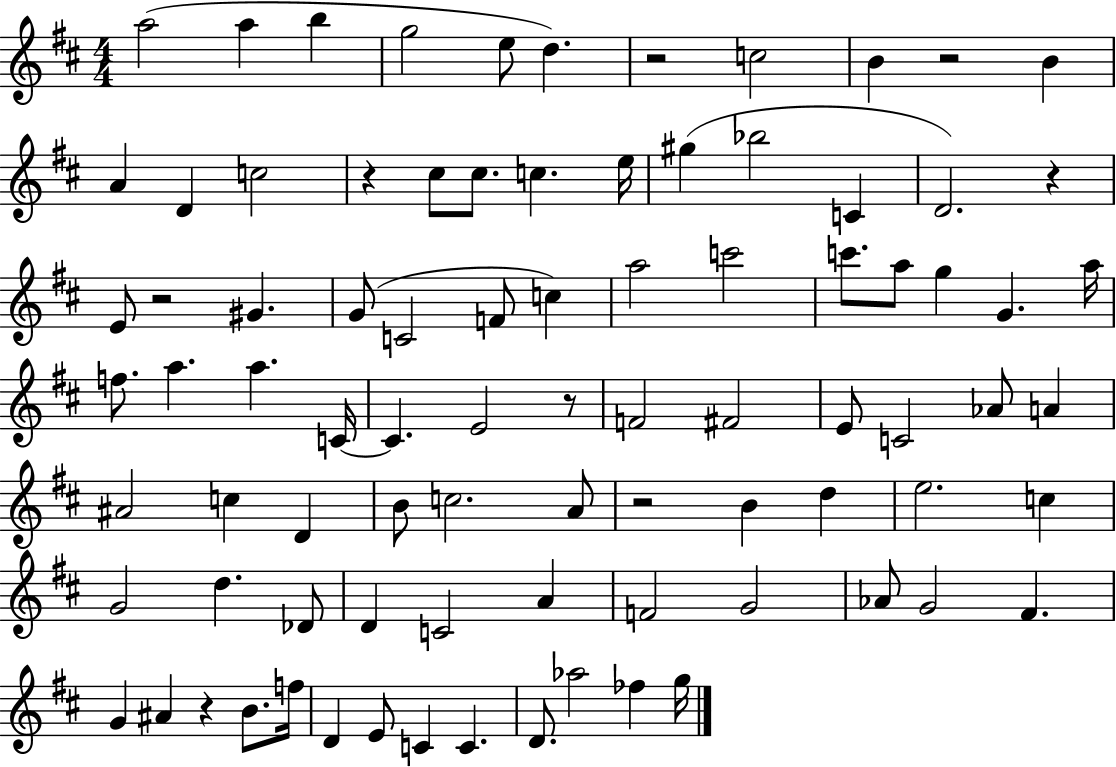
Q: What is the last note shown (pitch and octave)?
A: G5